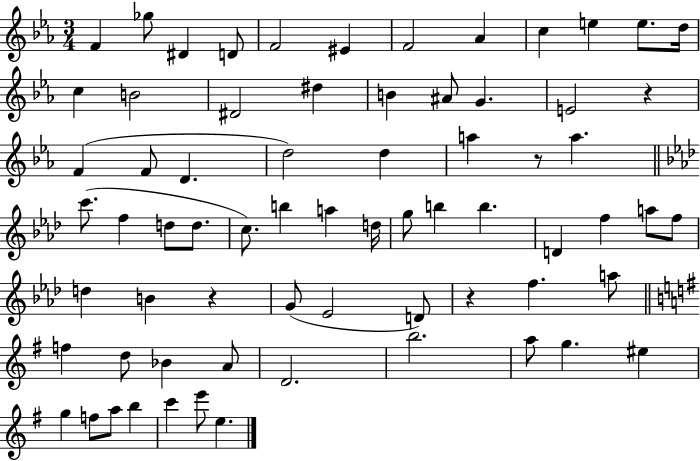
F4/q Gb5/e D#4/q D4/e F4/h E#4/q F4/h Ab4/q C5/q E5/q E5/e. D5/s C5/q B4/h D#4/h D#5/q B4/q A#4/e G4/q. E4/h R/q F4/q F4/e D4/q. D5/h D5/q A5/q R/e A5/q. C6/e. F5/q D5/e D5/e. C5/e. B5/q A5/q D5/s G5/e B5/q B5/q. D4/q F5/q A5/e F5/e D5/q B4/q R/q G4/e Eb4/h D4/e R/q F5/q. A5/e F5/q D5/e Bb4/q A4/e D4/h. B5/h. A5/e G5/q. E#5/q G5/q F5/e A5/e B5/q C6/q E6/e E5/q.